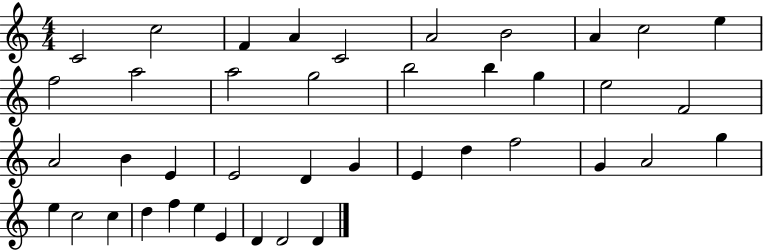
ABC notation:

X:1
T:
M:4/4
L:1/8
K:C
C4 c4 | F2 A2 C4 | A4 B4 | A2 c4 e2 |
f4 a4 | a4 g4 | b4 b2 g2 | e4 F4 |
A4 B2 E2 | E4 D2 G2 | E2 d2 f4 | G2 A4 g2 |
e2 c4 c2 | d2 f2 e2 E2 | D2 D4 D2 |]